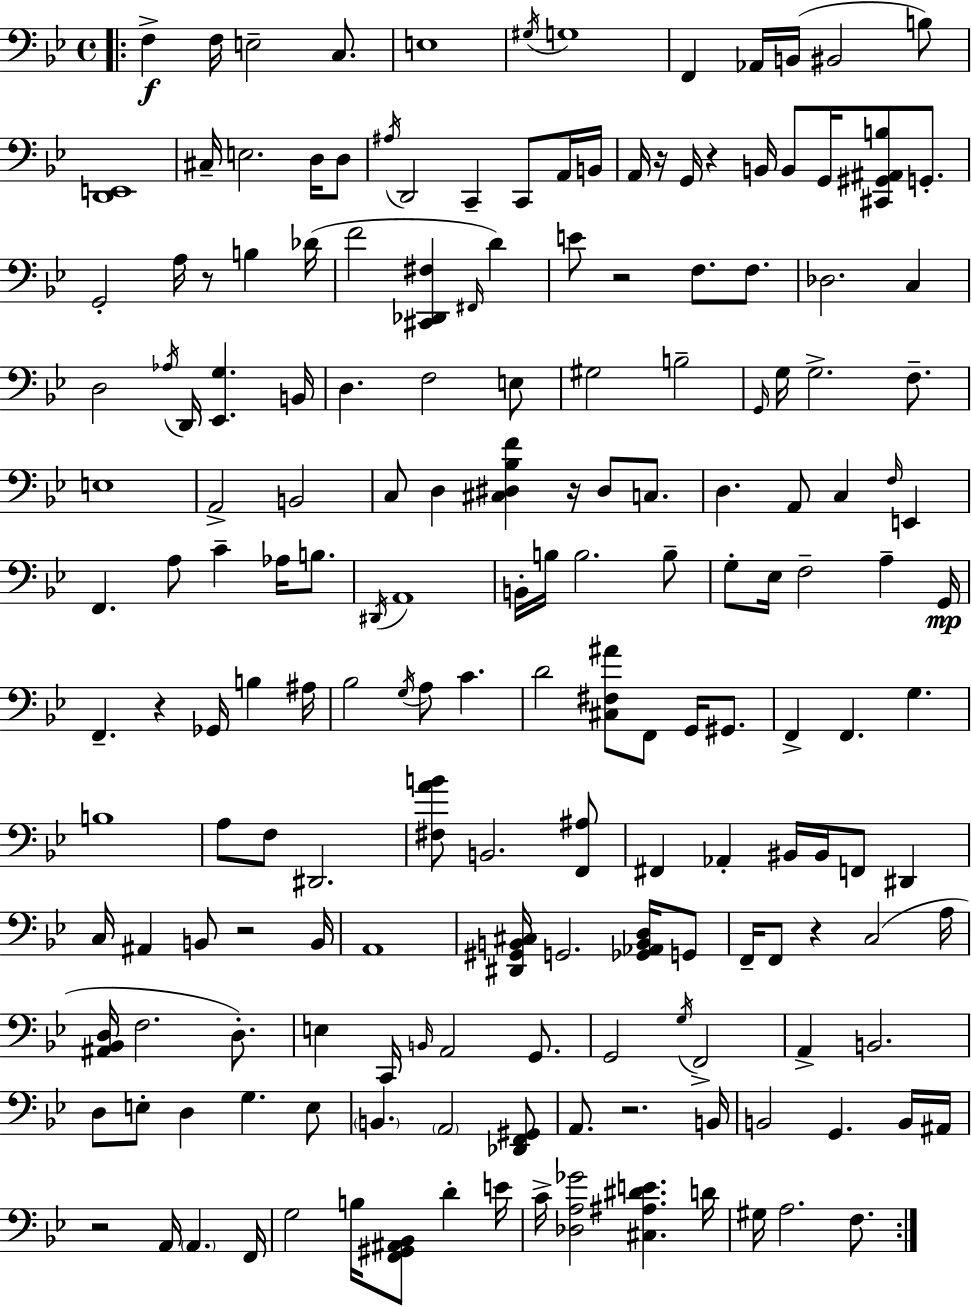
X:1
T:
M:C
L:1/8
K:Bb clef=bass
|: !f!!accent!F,2 F,/2 !tenuto!=E,4 C,3/2 | =E,8 | {/^G,/2} =G,8 | F,,2 _A,,/2 (=B,,/2 ^B,,4 =B,) |
[D,,=E,,]8 | !tenuto!^C,/2 =E,6 D,/2 D, | {/^A,/2} D,,4 !tenuto!C,,2 C,, =A,,/2 =B,,/2 | A,,/2 z/2 G,,/2 z2 =B,,/2 =B,, G,,/2 [^C,,^G,,^A,,=B,] .=G,,3/2 |
.G,,4 A,/2 z =B,2 (_D/2 | F4 [^C,,_D,,^F,]2 {^F,,/2} =D2) | =E z4 F,3/2 F,3/2 | _D,6 C,2 |
D,4 {/_A,/2} D,,/2 [E,,G,]3 =B,,/2 | D,3 F,4 =E, | ^G,4 !tenuto!=B,4 | {G,,/2} G,/2 !accent!G,6 !tenuto!F,3/2 |
=E,8 | !accent!A,,4 =B,,4 | C, D,2 [^C,^D,B,F]2 z/2 ^D, =C,3/2 | D,3 A,, C,2 {F,/2} =E,,2 |
F,,3 A, !tenuto!C2 _A,/2 =B,3/2 | {/^D,,/2} A,,8 | .=B,,/2 =B,/2 =B,6 !tenuto!=B, | .G, E,/2 !tenuto!F,4 !tenuto!A,2 !mp!G,,/2 |
!tenuto!F,,3 z2 _G,,/2 =B,2 ^A,/2 | B,4 {/G,/2} A, C3 | D4 [^C,^F,^A] =F,, G,,/2 ^G,,3/2 | !accent!F,,2 F,,3 G,3 |
=B,8 | A, F, ^D,,6 | [^F,A=B] =B,,6 [=F,,^A,] | ^F,,2 ._A,,2 ^B,,/2 ^B,,/2 =F,, ^D,,2 |
C,/2 ^A,,2 =B,, z4 =B,,/2 | A,,8 | [^D,,^G,,=B,,^C,]/2 =G,,6 [_G,,_A,,=B,,=D,]/2 =G,, | !tenuto!F,,/2 F,, z2 (C,4 A,/2 |
[^A,,B,,D,]/2 F,6 .D,3/2) | =E,2 C,,/2 {=B,,/2} A,,4 G,,3/2 | G,,4 {/G,/2} !accent!F,,4 | !accent!A,,2 =B,,6 |
D, .=E, D,2 G,3 =E, | =B,,3 A,,4 [_D,,F,,^G,,] | A,,3/2 z6 =B,,/2 | =B,,4 G,,3 =B,,/2 ^A,,/2 |
z4 A,,/2 A,,3 F,,/2 | G,4 =B,/2 [F,,^G,,^A,,_B,,] .D2 =E/2 | !accent!C/2 [_D,A,_G]4 [^C,^A,^D=E]3 =D/2 | ^G,/2 A,6 F,3/2 :|